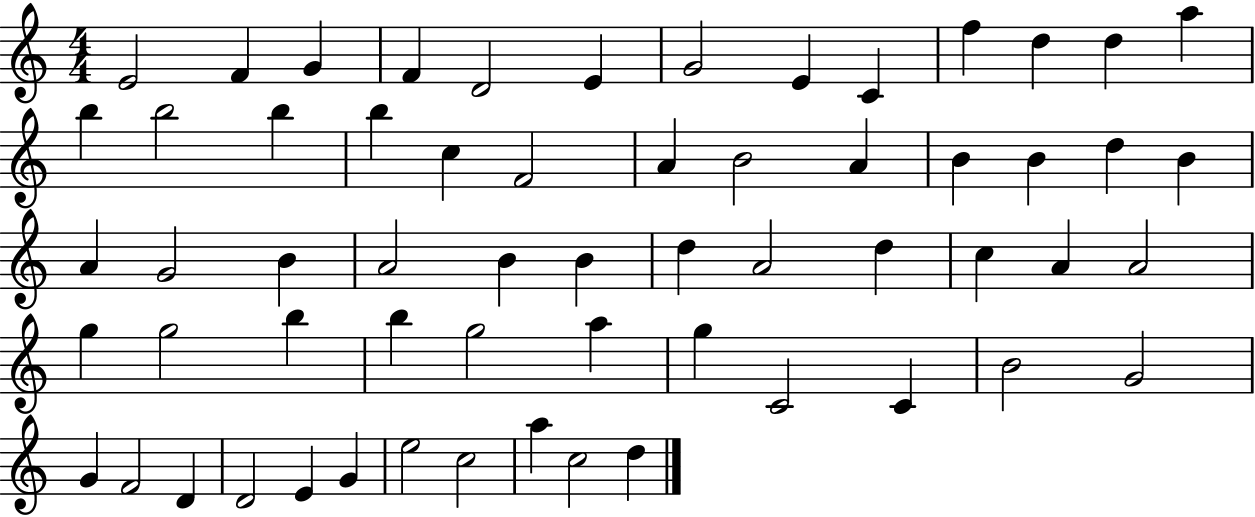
{
  \clef treble
  \numericTimeSignature
  \time 4/4
  \key c \major
  e'2 f'4 g'4 | f'4 d'2 e'4 | g'2 e'4 c'4 | f''4 d''4 d''4 a''4 | \break b''4 b''2 b''4 | b''4 c''4 f'2 | a'4 b'2 a'4 | b'4 b'4 d''4 b'4 | \break a'4 g'2 b'4 | a'2 b'4 b'4 | d''4 a'2 d''4 | c''4 a'4 a'2 | \break g''4 g''2 b''4 | b''4 g''2 a''4 | g''4 c'2 c'4 | b'2 g'2 | \break g'4 f'2 d'4 | d'2 e'4 g'4 | e''2 c''2 | a''4 c''2 d''4 | \break \bar "|."
}